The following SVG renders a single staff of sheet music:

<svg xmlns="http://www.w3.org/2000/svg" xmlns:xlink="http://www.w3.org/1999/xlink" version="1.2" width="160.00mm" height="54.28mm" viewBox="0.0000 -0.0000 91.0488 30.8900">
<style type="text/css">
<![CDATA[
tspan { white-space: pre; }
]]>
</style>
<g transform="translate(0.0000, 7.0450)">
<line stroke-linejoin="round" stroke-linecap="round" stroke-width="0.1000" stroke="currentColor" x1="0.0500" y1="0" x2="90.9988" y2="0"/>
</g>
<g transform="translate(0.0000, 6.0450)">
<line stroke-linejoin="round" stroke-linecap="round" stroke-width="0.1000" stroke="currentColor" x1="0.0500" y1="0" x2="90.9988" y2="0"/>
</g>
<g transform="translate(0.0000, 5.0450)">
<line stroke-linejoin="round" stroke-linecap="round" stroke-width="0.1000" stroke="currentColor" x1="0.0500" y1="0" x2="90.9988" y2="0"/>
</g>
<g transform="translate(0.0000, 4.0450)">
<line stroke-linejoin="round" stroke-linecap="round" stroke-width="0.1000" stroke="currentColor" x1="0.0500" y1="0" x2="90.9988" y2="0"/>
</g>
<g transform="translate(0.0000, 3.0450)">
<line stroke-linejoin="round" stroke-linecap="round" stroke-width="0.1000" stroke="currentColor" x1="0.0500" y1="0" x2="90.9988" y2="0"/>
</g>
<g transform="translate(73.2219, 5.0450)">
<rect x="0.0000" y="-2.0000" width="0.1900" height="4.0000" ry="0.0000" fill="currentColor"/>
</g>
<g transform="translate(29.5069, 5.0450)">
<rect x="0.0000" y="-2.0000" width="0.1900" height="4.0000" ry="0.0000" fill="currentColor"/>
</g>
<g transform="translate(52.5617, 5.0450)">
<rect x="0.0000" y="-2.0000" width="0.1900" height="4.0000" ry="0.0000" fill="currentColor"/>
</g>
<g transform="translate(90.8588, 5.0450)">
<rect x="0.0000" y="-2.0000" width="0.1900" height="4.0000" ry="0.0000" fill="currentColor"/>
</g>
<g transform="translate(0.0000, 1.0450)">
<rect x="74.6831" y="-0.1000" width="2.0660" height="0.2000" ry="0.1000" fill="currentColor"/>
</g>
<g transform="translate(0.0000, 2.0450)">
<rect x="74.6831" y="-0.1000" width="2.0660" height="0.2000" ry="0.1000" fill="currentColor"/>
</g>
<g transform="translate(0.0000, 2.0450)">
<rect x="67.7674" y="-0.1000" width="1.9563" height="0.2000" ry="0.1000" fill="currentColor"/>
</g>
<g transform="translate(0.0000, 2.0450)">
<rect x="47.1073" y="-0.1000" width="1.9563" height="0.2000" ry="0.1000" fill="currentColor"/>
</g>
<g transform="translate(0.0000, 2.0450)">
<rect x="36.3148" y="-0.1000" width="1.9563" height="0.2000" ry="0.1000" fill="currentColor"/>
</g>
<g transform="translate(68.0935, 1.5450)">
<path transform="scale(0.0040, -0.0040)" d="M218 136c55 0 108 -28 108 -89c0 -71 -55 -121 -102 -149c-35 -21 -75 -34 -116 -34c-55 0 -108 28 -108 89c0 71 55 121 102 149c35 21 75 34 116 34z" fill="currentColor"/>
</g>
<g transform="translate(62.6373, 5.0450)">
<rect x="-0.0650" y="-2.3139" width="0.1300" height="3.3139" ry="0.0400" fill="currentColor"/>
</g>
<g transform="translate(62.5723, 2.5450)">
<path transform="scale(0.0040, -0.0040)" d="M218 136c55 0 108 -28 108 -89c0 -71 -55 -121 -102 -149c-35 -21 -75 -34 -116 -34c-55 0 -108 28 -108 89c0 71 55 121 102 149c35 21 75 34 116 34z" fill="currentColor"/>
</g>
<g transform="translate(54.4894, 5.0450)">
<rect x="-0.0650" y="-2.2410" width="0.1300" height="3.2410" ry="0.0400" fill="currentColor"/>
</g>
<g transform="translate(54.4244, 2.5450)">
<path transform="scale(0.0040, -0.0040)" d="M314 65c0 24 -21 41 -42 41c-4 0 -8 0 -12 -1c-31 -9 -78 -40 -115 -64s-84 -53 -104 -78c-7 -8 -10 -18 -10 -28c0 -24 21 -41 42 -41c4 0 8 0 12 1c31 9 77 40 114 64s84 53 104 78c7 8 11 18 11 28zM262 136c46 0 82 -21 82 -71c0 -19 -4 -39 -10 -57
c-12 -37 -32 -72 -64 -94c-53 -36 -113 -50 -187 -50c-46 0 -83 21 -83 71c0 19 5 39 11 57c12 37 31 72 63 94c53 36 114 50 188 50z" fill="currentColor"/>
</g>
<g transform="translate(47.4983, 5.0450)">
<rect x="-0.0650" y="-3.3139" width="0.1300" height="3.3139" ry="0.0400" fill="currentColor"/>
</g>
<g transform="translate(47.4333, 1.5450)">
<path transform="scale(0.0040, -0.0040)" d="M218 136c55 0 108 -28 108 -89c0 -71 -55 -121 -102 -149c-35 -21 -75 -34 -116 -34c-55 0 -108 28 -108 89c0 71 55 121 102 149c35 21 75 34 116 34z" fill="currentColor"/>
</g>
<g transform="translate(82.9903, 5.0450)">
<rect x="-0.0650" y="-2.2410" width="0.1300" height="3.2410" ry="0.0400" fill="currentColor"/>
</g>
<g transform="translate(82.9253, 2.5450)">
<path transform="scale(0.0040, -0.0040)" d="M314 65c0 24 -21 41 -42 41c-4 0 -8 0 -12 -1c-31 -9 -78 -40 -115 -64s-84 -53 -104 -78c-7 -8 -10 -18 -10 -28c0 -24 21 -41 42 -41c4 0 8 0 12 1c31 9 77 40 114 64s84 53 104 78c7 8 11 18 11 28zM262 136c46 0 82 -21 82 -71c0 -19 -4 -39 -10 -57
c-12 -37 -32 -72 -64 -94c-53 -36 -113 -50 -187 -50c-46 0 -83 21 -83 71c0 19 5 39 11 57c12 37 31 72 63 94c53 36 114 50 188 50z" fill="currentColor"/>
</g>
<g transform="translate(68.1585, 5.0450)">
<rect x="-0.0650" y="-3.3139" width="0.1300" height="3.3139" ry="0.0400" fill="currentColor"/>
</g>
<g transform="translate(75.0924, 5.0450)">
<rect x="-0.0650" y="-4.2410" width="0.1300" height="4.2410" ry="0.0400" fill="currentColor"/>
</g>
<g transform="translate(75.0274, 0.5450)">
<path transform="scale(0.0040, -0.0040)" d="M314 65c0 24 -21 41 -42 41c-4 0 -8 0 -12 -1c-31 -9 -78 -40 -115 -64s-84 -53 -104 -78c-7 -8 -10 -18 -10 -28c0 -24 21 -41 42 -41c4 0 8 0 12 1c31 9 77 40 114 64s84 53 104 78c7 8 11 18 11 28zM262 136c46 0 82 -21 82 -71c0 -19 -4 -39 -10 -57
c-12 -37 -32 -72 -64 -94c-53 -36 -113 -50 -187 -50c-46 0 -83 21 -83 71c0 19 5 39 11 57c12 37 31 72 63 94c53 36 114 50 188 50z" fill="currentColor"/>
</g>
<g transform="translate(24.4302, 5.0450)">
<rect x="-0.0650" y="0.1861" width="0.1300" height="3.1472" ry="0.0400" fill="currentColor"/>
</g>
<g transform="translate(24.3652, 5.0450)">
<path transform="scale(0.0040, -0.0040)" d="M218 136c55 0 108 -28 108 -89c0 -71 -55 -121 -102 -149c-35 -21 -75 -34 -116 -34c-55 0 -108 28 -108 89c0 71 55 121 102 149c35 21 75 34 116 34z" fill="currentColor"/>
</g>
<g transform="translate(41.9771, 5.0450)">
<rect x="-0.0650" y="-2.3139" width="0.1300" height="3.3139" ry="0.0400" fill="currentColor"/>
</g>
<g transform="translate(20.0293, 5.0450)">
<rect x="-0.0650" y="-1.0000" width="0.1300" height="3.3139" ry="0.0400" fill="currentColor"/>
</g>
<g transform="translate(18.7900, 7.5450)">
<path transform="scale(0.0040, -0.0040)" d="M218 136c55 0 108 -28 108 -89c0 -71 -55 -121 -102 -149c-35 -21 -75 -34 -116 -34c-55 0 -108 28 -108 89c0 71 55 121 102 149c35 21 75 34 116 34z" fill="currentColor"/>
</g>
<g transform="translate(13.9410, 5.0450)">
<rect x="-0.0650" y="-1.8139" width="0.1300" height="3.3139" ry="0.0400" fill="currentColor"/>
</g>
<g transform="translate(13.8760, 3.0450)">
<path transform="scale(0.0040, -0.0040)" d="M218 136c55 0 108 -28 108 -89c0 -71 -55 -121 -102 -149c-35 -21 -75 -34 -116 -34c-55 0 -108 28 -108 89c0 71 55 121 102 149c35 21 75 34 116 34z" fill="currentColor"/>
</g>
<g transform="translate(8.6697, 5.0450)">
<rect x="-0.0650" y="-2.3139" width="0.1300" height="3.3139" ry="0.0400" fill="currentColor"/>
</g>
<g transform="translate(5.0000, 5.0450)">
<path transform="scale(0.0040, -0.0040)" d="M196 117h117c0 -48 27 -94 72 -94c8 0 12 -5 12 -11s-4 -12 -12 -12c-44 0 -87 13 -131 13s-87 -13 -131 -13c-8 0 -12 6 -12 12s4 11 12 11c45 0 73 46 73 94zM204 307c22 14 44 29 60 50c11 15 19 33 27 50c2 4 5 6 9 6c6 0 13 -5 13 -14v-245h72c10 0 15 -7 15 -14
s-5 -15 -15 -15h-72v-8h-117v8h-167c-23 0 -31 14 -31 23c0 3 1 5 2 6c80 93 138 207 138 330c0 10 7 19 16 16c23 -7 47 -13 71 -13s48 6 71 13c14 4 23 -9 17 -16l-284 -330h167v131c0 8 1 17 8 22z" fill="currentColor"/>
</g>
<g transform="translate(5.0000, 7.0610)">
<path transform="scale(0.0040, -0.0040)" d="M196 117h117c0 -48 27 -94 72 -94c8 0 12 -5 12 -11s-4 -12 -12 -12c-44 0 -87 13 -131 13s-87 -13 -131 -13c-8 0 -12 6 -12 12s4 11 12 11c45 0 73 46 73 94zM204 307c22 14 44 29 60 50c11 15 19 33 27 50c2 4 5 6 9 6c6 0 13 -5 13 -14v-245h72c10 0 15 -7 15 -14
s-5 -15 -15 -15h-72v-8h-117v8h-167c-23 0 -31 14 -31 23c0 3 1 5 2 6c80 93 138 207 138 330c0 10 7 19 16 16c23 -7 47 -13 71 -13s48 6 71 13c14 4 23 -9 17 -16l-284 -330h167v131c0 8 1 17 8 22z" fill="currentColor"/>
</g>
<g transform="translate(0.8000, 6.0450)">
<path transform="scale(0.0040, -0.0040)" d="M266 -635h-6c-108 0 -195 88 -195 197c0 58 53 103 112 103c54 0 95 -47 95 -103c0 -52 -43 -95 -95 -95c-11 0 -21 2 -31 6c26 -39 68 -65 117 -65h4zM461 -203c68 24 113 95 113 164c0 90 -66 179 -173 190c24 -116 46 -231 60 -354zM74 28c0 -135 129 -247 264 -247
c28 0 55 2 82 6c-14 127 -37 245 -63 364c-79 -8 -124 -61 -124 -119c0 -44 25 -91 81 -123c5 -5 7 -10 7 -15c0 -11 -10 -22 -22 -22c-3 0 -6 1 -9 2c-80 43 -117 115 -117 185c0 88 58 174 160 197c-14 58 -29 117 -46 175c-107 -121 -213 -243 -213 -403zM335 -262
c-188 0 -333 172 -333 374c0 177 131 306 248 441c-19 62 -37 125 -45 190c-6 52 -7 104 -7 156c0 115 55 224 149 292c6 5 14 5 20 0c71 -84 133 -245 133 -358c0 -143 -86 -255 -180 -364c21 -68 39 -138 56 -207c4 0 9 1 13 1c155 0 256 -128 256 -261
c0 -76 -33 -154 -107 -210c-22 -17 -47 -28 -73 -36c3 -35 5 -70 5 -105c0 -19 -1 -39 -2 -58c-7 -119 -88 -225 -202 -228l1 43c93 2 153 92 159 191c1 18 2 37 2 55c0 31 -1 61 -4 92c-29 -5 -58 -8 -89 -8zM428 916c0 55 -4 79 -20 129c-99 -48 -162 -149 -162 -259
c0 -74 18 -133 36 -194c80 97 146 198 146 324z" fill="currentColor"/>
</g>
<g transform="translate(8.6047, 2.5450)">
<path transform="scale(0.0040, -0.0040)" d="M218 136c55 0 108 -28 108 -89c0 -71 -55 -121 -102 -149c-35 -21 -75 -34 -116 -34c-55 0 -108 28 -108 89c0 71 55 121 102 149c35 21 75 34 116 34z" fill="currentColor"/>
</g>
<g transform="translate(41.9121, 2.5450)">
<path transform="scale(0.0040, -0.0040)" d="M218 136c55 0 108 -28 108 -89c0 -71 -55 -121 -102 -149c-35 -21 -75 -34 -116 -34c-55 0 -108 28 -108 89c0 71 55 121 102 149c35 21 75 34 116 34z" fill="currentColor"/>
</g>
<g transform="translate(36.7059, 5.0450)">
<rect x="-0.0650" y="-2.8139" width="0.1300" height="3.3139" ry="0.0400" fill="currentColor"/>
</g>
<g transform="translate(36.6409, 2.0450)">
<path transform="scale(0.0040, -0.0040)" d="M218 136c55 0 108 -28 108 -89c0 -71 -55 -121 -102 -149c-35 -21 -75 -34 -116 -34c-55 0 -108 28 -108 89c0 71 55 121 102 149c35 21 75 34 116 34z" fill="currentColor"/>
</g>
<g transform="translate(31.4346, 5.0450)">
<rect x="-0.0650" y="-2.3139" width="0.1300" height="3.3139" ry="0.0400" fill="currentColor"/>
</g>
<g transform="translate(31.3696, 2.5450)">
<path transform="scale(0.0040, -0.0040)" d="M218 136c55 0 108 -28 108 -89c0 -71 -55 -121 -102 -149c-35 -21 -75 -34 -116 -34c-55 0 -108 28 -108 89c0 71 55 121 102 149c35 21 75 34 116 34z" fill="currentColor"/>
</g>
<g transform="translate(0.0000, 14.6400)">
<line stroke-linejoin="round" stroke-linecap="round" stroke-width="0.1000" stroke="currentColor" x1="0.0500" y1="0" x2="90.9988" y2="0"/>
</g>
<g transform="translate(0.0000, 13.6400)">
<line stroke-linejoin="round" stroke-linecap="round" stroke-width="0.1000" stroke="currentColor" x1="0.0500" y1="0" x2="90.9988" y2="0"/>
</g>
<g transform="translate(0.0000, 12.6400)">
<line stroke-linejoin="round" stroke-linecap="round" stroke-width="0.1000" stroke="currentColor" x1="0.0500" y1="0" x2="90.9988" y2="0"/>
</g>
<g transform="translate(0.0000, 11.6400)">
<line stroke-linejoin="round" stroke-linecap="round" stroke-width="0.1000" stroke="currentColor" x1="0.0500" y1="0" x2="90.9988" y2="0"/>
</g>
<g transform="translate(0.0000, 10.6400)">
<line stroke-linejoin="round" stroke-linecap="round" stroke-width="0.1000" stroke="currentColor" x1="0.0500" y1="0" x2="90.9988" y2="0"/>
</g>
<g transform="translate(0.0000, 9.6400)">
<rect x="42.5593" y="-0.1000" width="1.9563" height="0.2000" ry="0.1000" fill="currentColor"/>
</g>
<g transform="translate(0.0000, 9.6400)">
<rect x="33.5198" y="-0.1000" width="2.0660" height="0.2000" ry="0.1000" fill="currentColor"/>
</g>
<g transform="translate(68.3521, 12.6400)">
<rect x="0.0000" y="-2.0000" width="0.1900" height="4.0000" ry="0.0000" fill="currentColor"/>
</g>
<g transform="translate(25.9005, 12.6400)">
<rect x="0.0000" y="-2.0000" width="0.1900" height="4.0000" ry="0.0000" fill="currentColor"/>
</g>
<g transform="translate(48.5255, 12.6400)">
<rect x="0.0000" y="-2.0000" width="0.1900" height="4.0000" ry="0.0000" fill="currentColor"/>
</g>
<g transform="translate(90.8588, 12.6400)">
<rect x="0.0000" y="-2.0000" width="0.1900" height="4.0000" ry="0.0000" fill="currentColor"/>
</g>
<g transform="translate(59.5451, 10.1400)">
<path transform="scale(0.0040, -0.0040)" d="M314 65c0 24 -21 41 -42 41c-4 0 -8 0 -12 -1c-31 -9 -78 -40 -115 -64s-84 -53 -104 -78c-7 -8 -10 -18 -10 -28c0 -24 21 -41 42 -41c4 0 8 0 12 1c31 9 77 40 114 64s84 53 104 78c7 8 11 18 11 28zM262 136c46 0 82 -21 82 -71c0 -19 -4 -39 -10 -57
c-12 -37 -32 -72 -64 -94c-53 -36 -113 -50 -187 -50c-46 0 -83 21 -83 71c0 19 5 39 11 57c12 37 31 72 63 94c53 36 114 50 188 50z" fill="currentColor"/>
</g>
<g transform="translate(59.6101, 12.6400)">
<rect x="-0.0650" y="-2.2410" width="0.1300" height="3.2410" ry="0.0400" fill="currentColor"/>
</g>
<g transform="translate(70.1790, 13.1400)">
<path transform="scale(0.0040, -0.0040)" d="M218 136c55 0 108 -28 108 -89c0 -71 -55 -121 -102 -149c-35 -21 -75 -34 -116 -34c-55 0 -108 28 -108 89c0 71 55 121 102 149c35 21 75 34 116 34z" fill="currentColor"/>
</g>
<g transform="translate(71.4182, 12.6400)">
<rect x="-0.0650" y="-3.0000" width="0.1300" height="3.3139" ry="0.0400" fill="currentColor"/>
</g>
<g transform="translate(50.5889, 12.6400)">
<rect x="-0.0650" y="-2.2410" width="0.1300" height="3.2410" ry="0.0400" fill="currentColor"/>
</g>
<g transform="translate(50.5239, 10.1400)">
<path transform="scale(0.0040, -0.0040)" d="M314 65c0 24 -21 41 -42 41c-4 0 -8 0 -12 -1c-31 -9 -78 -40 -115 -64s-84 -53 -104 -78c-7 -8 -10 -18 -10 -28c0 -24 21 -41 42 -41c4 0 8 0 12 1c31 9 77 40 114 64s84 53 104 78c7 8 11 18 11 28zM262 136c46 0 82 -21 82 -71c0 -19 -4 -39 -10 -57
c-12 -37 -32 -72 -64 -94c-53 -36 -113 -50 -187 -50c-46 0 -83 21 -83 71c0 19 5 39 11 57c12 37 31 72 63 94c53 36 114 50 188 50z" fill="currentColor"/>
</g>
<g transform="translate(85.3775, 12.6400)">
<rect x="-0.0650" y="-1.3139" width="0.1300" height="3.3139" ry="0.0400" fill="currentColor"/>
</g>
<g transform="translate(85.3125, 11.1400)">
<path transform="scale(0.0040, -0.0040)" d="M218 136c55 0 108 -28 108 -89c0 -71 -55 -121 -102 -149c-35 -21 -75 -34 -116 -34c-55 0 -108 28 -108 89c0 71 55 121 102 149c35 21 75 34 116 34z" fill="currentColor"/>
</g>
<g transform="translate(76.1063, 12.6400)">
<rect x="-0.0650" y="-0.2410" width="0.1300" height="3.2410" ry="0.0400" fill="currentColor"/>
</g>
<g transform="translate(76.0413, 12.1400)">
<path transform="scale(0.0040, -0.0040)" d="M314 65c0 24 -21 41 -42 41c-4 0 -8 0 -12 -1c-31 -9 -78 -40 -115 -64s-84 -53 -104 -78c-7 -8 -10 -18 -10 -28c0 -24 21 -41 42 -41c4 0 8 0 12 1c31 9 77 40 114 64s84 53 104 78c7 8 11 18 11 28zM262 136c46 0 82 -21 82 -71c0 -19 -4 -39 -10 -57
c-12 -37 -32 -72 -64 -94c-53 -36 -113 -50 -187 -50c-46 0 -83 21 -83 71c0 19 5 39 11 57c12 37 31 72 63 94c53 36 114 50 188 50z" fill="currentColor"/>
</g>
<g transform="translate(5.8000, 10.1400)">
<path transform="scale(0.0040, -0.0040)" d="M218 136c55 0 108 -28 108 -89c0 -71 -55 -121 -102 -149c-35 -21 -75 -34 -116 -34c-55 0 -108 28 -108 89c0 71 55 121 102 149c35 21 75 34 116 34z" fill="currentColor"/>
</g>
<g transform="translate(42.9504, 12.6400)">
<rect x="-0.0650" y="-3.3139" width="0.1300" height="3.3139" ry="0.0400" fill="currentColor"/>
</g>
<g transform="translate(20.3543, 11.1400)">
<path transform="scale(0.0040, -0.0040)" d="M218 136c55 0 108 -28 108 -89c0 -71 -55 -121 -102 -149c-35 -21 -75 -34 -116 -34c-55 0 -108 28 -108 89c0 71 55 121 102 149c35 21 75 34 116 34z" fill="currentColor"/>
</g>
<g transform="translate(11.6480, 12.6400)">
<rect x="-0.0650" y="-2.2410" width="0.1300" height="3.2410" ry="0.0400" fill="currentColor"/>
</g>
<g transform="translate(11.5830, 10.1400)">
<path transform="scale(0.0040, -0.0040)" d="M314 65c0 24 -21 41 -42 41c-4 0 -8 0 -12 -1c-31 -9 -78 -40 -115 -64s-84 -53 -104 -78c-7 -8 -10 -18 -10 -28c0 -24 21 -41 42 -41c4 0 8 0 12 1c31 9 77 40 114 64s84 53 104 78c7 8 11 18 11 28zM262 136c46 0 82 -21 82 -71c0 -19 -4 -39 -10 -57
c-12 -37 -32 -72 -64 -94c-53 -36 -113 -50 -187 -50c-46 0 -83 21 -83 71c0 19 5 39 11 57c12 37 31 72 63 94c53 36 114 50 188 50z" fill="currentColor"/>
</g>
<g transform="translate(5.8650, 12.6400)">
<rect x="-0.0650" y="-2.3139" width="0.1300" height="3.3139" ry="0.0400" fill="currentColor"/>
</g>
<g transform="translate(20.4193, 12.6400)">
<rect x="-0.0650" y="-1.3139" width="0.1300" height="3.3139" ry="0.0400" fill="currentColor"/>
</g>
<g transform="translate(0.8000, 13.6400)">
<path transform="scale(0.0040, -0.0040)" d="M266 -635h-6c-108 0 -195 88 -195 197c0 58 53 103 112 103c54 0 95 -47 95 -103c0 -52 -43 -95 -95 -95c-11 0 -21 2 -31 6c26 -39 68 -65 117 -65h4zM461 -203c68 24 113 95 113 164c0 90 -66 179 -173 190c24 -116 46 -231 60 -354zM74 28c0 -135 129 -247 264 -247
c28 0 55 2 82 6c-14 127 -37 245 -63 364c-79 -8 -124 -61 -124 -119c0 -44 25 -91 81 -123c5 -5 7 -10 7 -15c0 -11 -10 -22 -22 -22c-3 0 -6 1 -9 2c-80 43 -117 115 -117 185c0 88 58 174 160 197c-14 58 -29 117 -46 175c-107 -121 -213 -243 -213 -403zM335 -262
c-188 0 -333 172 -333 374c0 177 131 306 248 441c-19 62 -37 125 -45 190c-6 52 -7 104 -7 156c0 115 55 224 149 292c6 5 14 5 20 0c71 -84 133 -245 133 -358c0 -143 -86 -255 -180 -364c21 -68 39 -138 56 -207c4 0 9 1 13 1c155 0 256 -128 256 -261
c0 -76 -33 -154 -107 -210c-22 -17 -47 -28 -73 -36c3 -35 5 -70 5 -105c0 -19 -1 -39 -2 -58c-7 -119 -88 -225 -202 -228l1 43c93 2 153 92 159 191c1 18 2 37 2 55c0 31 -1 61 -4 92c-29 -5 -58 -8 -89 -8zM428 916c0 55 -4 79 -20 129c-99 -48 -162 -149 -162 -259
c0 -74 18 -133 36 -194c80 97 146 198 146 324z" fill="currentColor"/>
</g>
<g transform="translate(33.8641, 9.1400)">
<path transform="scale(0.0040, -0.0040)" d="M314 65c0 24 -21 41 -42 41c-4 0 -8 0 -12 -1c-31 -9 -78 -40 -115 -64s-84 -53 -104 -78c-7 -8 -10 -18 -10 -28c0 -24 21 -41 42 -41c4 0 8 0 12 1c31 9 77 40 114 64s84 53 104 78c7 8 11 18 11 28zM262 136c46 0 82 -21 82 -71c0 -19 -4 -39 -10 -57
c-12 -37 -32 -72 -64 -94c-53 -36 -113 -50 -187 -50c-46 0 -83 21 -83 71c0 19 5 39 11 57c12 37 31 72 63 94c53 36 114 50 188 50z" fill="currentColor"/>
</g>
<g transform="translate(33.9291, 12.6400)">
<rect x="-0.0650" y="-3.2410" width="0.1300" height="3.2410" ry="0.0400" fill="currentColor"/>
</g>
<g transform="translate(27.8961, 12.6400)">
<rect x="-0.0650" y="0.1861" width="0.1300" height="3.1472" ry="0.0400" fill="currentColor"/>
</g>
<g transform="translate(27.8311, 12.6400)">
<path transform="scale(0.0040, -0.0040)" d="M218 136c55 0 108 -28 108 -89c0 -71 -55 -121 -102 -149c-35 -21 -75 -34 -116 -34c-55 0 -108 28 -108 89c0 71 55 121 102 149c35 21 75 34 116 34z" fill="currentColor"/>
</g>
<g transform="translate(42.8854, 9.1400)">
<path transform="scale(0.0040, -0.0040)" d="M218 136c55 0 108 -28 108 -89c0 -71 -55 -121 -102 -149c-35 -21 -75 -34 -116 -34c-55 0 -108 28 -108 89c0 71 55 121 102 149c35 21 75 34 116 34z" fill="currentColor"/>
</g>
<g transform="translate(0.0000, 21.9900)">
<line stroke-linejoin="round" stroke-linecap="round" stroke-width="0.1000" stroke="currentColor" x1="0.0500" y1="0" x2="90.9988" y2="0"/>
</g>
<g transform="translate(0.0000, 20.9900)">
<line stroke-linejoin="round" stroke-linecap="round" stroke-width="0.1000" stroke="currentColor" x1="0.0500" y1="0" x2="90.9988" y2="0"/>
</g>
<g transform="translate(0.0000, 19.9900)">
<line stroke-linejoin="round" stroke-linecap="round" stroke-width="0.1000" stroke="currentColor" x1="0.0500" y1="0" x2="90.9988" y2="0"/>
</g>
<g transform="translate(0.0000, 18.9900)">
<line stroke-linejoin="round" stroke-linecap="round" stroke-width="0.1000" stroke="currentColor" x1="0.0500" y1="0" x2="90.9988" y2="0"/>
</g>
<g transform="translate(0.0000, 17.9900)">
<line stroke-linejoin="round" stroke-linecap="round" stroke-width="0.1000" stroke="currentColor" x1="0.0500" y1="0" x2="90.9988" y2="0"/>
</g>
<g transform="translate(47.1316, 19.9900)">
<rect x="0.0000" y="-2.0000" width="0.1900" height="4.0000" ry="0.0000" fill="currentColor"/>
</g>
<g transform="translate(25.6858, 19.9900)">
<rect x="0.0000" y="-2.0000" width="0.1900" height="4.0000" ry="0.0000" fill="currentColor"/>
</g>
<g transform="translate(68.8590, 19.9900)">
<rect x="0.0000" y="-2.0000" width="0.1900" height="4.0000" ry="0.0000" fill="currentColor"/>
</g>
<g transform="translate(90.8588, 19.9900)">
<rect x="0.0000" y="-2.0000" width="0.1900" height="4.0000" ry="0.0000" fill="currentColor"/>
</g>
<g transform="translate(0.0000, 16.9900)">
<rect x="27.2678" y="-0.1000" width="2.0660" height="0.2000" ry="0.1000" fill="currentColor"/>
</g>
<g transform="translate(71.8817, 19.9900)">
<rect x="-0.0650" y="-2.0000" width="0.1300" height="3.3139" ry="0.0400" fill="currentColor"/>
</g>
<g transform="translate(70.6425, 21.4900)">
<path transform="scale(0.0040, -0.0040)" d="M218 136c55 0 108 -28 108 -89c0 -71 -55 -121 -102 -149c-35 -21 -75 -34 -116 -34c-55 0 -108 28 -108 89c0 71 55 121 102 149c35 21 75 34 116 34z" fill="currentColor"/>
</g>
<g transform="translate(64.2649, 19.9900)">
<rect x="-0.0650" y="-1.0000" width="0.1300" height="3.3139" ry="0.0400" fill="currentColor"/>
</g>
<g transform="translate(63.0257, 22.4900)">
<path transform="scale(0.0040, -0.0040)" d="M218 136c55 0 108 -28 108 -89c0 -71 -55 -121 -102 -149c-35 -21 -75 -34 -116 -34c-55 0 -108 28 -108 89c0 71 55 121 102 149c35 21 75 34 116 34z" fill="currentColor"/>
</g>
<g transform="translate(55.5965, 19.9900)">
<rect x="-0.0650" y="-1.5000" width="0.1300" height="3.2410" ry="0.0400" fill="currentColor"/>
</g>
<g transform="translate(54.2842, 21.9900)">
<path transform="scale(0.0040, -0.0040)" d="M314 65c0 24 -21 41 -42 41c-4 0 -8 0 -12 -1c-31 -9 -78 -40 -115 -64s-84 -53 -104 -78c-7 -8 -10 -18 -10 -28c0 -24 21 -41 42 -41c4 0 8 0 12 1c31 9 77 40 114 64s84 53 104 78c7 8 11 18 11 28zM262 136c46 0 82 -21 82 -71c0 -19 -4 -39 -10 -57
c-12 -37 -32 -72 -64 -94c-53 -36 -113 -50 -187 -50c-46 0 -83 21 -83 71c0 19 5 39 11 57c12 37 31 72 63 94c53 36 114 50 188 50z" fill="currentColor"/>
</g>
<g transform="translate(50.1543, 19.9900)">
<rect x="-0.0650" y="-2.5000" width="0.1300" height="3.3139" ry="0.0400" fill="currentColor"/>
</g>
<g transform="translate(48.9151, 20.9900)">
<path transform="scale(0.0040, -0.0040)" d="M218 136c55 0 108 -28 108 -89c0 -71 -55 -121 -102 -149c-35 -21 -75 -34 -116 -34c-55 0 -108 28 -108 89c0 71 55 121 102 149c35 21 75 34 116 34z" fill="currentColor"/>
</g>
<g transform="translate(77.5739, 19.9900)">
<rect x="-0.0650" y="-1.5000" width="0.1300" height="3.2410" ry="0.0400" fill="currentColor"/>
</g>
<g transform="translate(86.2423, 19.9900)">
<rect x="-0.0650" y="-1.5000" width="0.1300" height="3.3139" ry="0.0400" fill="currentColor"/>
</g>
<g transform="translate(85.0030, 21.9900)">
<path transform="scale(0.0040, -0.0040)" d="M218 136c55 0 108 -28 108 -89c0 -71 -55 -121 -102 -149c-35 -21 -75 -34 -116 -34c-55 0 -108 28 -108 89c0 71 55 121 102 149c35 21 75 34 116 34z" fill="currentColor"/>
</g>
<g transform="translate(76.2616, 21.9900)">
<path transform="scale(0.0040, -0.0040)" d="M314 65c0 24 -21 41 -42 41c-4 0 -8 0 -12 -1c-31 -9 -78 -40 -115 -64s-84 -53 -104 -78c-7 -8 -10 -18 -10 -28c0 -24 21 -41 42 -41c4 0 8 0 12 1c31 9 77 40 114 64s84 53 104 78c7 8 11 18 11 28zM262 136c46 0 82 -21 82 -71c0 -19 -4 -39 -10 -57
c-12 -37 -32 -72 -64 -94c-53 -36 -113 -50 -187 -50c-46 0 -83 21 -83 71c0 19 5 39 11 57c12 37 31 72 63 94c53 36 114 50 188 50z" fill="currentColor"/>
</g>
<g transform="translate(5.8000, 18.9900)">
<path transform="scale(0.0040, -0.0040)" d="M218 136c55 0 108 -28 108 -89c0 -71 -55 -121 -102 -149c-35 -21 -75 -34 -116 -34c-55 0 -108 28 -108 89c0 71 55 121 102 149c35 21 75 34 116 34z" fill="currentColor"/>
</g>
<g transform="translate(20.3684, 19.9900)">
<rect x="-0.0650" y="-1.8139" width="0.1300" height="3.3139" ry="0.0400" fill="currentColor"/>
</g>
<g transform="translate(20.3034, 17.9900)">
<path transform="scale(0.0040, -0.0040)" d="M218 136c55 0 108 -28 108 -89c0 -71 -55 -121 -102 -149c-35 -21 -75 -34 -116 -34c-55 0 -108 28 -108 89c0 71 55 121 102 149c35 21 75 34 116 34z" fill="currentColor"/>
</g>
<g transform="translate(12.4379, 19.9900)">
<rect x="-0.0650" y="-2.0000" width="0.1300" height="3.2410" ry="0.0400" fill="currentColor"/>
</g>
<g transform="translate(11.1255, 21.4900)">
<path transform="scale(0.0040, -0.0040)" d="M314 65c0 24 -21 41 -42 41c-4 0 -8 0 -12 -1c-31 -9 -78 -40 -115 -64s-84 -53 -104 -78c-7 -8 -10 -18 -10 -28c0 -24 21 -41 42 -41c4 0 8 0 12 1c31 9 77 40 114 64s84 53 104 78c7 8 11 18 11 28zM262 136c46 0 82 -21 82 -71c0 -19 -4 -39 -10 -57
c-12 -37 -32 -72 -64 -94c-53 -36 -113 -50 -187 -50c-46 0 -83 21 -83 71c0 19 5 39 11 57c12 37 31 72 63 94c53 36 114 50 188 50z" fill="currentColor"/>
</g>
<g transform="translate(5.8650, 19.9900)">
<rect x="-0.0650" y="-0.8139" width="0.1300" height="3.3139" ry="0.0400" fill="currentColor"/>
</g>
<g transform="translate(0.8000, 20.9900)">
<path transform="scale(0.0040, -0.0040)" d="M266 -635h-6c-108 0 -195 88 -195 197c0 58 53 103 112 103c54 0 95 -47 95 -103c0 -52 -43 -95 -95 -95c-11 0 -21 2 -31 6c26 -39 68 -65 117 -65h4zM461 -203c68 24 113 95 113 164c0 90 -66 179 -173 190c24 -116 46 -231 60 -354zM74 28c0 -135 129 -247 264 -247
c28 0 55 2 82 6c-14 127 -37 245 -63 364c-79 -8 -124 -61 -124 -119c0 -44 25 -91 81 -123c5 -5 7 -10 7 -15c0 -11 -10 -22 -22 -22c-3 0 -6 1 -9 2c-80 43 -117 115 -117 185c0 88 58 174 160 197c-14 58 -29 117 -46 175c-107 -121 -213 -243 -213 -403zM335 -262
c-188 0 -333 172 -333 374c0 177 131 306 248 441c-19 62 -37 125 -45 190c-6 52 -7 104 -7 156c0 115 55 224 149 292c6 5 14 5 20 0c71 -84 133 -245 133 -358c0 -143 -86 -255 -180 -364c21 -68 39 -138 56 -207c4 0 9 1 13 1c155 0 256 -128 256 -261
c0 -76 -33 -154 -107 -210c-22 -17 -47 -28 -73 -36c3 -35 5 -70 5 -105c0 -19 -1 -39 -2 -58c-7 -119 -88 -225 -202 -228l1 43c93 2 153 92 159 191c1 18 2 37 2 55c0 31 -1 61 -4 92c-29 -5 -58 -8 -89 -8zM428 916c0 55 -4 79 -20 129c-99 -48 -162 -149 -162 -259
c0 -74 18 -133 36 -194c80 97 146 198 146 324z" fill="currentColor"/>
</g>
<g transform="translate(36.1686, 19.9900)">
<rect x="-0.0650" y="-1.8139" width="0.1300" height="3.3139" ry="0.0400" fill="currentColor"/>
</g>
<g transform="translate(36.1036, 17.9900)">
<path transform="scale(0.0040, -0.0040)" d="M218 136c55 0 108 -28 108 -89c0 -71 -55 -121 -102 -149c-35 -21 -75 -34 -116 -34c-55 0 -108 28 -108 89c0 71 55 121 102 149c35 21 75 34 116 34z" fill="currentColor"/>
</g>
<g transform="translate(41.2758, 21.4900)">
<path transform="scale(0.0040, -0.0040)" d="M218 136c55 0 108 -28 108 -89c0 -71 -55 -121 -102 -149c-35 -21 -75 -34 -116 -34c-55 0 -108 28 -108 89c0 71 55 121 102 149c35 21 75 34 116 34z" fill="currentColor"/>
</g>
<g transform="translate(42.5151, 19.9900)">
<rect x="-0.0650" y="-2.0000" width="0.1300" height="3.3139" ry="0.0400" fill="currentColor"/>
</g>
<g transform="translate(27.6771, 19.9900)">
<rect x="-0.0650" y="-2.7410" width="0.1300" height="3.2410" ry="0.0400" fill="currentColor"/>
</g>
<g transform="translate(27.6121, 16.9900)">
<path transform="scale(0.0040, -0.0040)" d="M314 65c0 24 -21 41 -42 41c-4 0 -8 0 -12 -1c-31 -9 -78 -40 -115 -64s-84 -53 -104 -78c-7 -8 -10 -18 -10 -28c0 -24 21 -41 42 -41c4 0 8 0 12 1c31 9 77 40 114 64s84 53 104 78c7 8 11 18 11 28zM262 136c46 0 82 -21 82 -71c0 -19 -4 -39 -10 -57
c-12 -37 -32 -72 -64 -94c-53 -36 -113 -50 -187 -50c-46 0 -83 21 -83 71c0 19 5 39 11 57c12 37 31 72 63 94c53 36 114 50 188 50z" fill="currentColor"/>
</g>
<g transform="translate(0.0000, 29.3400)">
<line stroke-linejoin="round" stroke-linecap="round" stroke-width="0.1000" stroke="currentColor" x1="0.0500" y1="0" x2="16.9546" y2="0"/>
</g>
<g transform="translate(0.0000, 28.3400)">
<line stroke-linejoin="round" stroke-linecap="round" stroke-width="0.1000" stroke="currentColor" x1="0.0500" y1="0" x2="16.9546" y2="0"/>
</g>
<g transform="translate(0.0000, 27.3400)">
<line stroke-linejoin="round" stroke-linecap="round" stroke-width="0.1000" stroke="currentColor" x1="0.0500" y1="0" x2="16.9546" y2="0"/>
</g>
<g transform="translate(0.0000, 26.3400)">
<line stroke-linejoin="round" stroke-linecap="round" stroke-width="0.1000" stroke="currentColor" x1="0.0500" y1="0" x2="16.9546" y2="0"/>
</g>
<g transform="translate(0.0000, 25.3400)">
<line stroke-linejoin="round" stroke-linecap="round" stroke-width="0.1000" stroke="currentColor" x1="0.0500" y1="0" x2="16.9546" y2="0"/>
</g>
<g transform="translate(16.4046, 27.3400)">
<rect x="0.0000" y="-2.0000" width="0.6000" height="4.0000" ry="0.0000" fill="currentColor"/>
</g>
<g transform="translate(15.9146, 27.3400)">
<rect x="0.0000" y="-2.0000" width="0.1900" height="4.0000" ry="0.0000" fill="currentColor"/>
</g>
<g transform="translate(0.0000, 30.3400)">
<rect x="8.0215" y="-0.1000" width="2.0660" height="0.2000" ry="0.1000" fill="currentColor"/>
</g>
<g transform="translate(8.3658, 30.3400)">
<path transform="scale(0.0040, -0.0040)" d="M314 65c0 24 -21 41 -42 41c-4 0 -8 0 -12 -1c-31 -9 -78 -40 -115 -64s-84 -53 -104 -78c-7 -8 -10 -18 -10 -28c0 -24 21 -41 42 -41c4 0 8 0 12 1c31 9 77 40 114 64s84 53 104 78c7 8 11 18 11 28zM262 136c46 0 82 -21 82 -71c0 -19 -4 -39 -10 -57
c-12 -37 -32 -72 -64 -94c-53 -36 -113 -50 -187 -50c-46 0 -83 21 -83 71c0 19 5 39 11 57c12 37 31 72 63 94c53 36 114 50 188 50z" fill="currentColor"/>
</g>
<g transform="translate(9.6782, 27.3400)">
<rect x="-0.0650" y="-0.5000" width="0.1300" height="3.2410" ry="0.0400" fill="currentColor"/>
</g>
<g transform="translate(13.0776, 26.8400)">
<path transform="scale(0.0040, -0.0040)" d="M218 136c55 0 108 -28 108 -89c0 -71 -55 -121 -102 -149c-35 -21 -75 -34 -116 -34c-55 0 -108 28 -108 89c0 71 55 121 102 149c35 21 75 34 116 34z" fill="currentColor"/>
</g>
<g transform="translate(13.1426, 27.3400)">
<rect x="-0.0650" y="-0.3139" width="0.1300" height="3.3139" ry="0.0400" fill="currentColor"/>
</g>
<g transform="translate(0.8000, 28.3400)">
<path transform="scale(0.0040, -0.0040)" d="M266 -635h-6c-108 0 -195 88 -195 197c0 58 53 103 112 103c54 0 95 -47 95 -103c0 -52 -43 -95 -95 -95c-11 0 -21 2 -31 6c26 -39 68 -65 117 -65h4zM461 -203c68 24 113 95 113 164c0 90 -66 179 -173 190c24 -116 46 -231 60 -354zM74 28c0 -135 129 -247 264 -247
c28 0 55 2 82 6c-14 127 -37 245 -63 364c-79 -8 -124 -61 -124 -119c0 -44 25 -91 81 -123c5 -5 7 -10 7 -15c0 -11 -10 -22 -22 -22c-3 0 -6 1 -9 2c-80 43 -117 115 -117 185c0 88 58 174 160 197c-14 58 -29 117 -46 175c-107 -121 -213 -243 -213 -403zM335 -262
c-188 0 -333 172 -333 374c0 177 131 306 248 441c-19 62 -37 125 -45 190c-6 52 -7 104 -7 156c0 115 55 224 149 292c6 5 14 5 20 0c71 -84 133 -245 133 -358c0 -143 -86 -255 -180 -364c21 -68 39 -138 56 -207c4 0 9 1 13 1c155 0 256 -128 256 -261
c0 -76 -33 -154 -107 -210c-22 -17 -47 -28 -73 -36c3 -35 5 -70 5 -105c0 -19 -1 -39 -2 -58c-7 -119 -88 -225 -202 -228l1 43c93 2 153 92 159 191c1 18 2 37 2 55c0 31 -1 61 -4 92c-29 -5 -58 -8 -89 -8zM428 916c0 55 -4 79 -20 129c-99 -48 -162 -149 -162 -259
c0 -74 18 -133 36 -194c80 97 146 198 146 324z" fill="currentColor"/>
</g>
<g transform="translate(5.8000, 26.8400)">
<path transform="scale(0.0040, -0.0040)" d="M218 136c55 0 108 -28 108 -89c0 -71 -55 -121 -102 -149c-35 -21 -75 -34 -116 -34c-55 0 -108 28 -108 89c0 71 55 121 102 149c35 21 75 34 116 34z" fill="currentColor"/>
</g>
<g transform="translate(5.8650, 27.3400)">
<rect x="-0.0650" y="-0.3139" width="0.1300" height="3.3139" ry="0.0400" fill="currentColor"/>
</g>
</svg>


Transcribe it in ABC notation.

X:1
T:
M:4/4
L:1/8
K:C
g2 f2 D2 B2 | g2 a2 g2 b2 | g4 g2 b2 | d'4 g4 |
g2 g4 e2 | B2 b4 b2 | g4 g4 | A2 c4 e2 |
d2 F4 f2 | a4 f2 F2 | G2 E4 D2 | F2 E4 E2 |
c2 C4 c2 |]